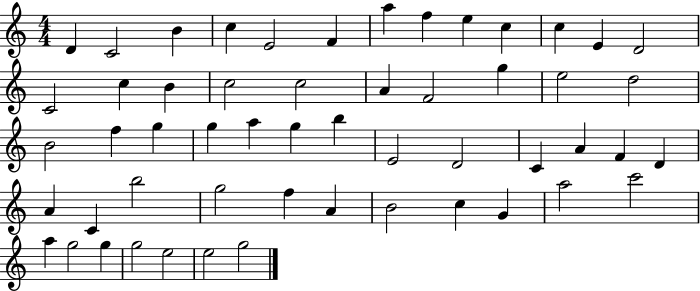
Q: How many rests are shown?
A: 0